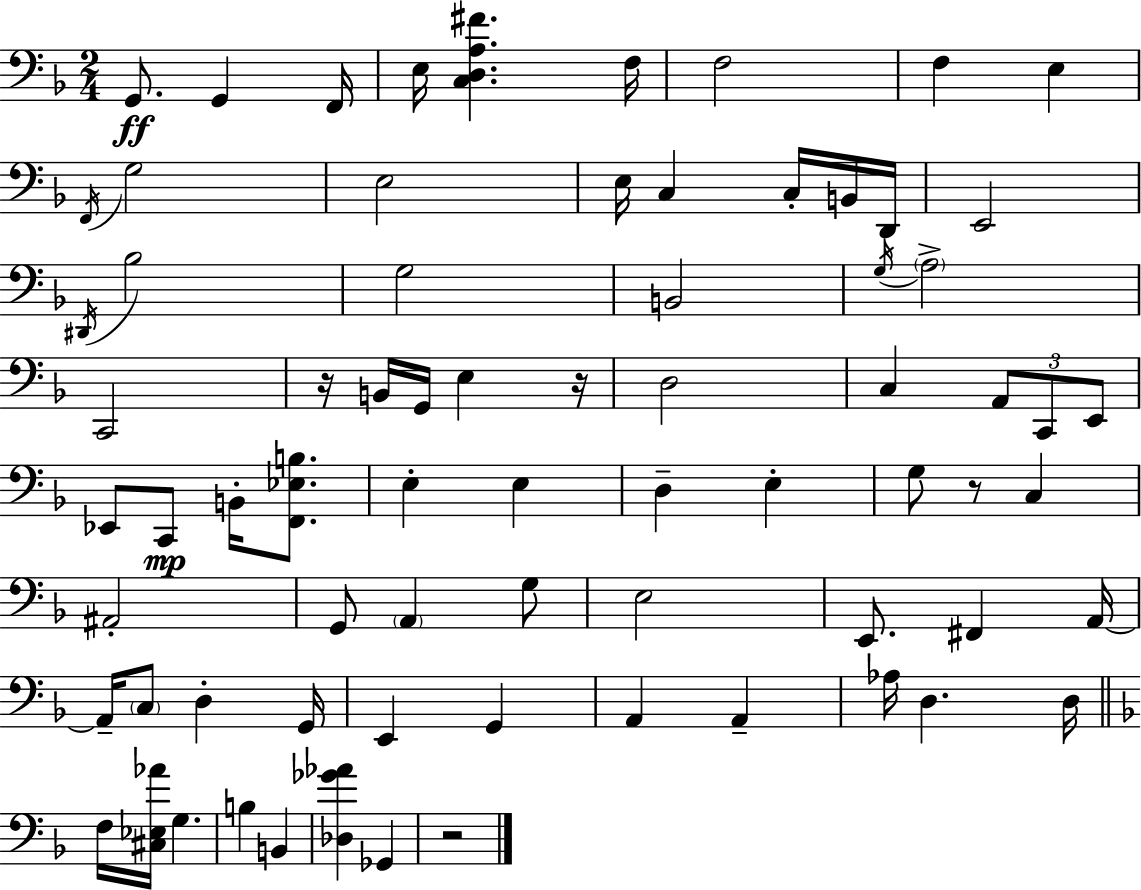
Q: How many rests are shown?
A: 4